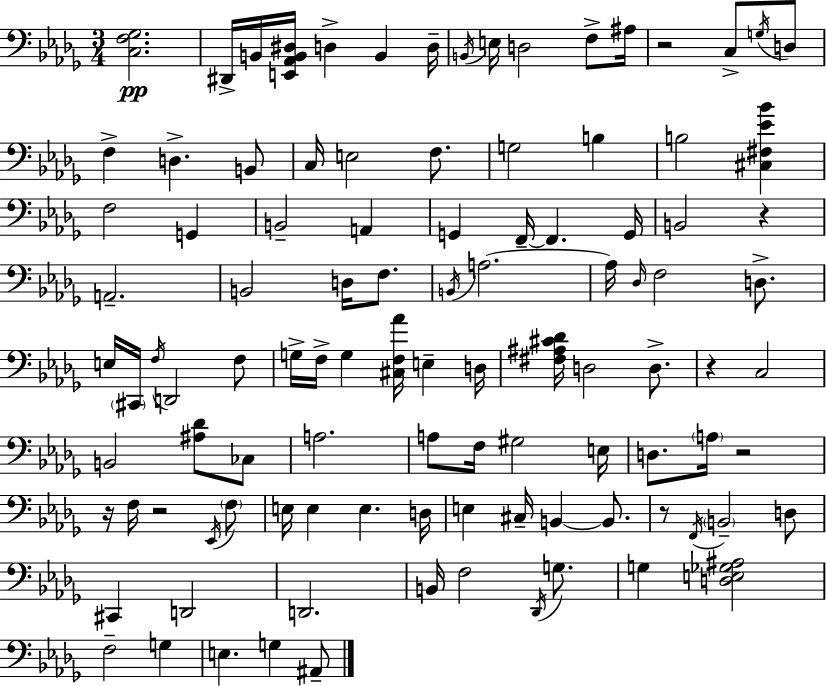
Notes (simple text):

[C3,F3,Gb3]/h. D#2/s B2/s [E2,Ab2,B2,D#3]/s D3/q B2/q D3/s {B2/s} E3/s D3/h F3/e A#3/s R/h C3/e {G3/s} D3/e F3/q D3/q. B2/e C3/s E3/h F3/e. G3/h B3/q B3/h [C#3,F#3,Eb4,Bb4]/q F3/h G2/q B2/h A2/q G2/q F2/s F2/q. G2/s B2/h R/q A2/h. B2/h D3/s F3/e. {B2/s} A3/h. A3/s {Db3/s} F3/h D3/e. E3/s C#2/s {F3/s} D2/h F3/e G3/s F3/s G3/q [C#3,F3,Ab4]/s E3/q D3/s [F#3,A#3,C#4,Db4]/s D3/h D3/e. R/q C3/h B2/h [A#3,Db4]/e Cb3/e A3/h. A3/e F3/s G#3/h E3/s D3/e. A3/s R/h R/s F3/s R/h {Eb2/s} F3/e E3/s E3/q E3/q. D3/s E3/q C#3/s B2/q B2/e. R/e {F2/s} B2/h D3/e C#2/q D2/h D2/h. B2/s F3/h {Db2/s} G3/e. G3/q [D3,E3,Gb3,A#3]/h F3/h G3/q E3/q. G3/q A#2/e